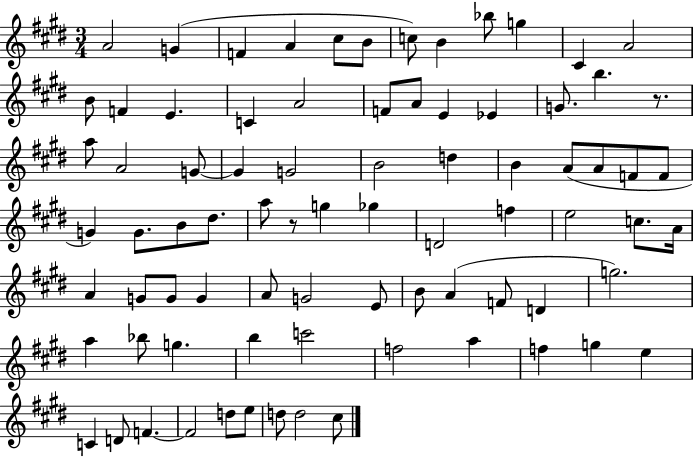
{
  \clef treble
  \numericTimeSignature
  \time 3/4
  \key e \major
  a'2 g'4( | f'4 a'4 cis''8 b'8 | c''8) b'4 bes''8 g''4 | cis'4 a'2 | \break b'8 f'4 e'4. | c'4 a'2 | f'8 a'8 e'4 ees'4 | g'8. b''4. r8. | \break a''8 a'2 g'8~ | g'4 g'2 | b'2 d''4 | b'4 a'8( a'8 f'8 f'8 | \break g'4) g'8. b'8 dis''8. | a''8 r8 g''4 ges''4 | d'2 f''4 | e''2 c''8. a'16 | \break a'4 g'8 g'8 g'4 | a'8 g'2 e'8 | b'8 a'4( f'8 d'4 | g''2.) | \break a''4 bes''8 g''4. | b''4 c'''2 | f''2 a''4 | f''4 g''4 e''4 | \break c'4 d'8 f'4.~ | f'2 d''8 e''8 | d''8 d''2 cis''8 | \bar "|."
}